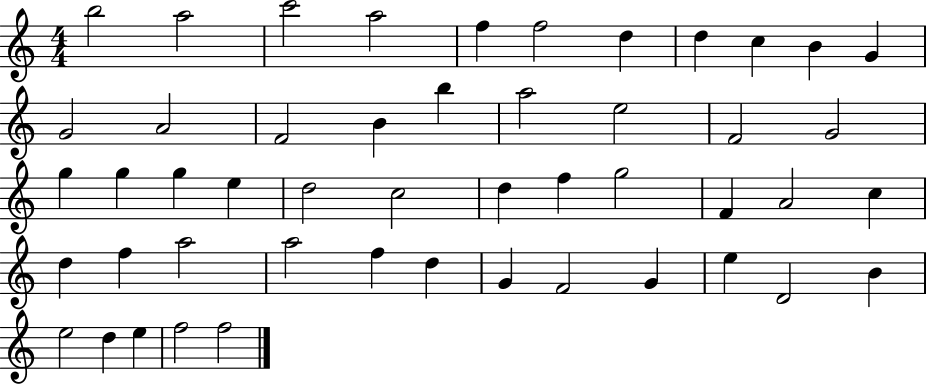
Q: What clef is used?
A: treble